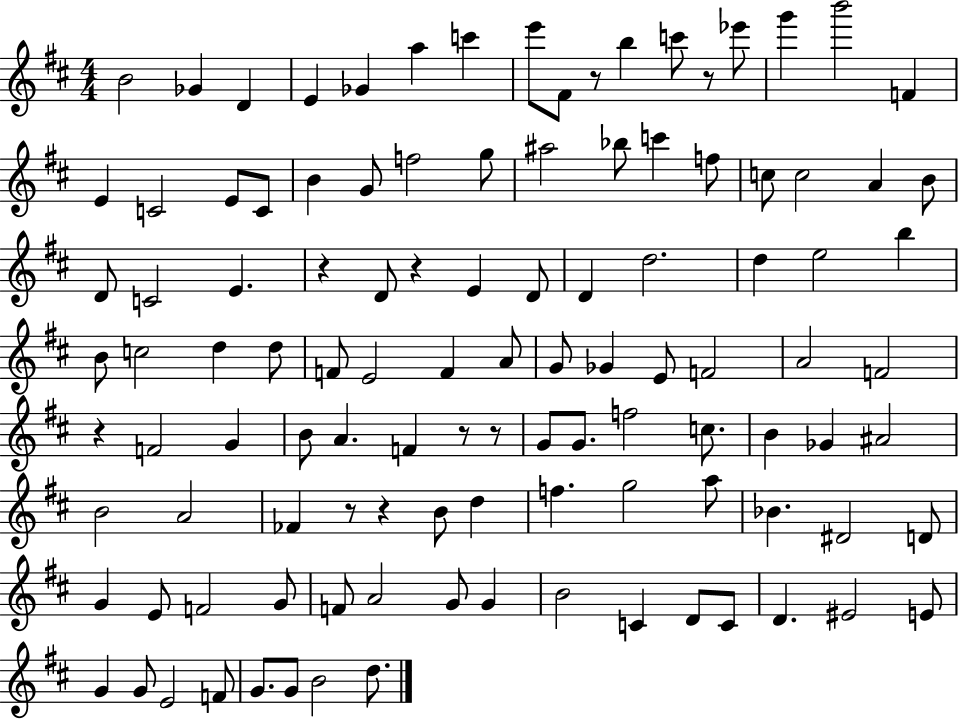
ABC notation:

X:1
T:
M:4/4
L:1/8
K:D
B4 _G2 D2 | E2 _G2 a2 =c'2 | e' F z b2 =c' z _e' | g'2 b'4 =F2 |
E2 =C4 E =C | B2 G =f4 g | ^a4 _b =c'2 =f | =c =c4 A2 B |
D =C4 E3 | z2 D z2 E2 D | D2 d6 | d2 e4 b2 |
B =c4 d2 d | =F E4 =F2 A | G _G2 E =F4 | A4 =F4 |
z2 =F4 G2 | B A3 =F2 z z | G G3/2 =f4 =c3/2 | B2 _G2 ^A4 |
B4 A4 | _F2 z z2 B d2 | =f3 g4 a | _B3 ^D4 =D |
G2 E =F4 G | =F A4 G G2 | B4 =C2 D =C | D3 ^E4 =E |
G2 G E4 =F | G3/2 G B4 d3/2 |]